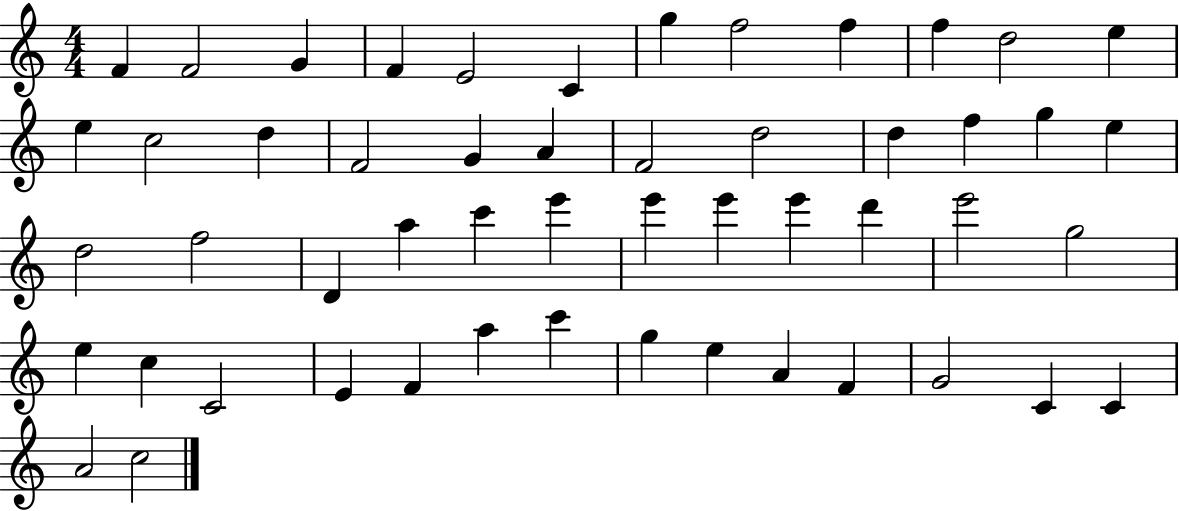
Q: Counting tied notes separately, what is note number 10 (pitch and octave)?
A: F5